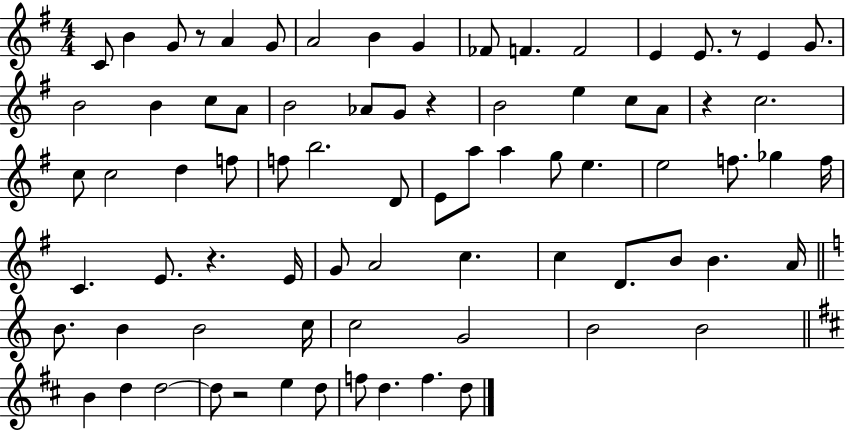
C4/e B4/q G4/e R/e A4/q G4/e A4/h B4/q G4/q Fb4/e F4/q. F4/h E4/q E4/e. R/e E4/q G4/e. B4/h B4/q C5/e A4/e B4/h Ab4/e G4/e R/q B4/h E5/q C5/e A4/e R/q C5/h. C5/e C5/h D5/q F5/e F5/e B5/h. D4/e E4/e A5/e A5/q G5/e E5/q. E5/h F5/e. Gb5/q F5/s C4/q. E4/e. R/q. E4/s G4/e A4/h C5/q. C5/q D4/e. B4/e B4/q. A4/s B4/e. B4/q B4/h C5/s C5/h G4/h B4/h B4/h B4/q D5/q D5/h D5/e R/h E5/q D5/e F5/e D5/q. F5/q. D5/e